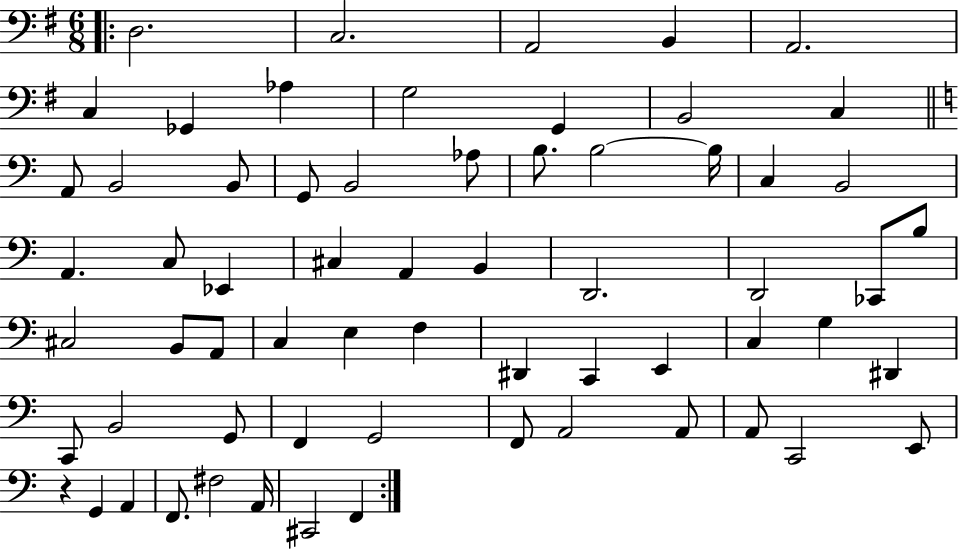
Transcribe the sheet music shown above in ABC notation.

X:1
T:
M:6/8
L:1/8
K:G clef=bass
|: D,6 | C,6 | A,,4 B,,2 | A,,6 |
C,2 _G,,2 _A,2 | G,4 G,,2 | B,,4 C,2 ||
K:Am clef=bass
A,, B,,4 B,, | G,, B,,4 _A, | B,3/2 B,4- B,/2 | C,2 B,,4 |
A,,3 C, _E,,2 | ^C,2 A,,2 B,,2 | D,,6 | D,,4 _C,, B, |
^C,4 B,, A,, | C,2 E,2 F,2 | ^D,,2 C,,2 E,,2 | C,2 G,2 ^D,,2 |
C,, B,,4 G,, | F,,2 G,,4 | F,, A,,4 A,, | A,, C,,4 E,, |
z2 G,,2 A,,2 | F,,3/2 ^F,4 A,,/2 | ^C,,4 F,,2 :|